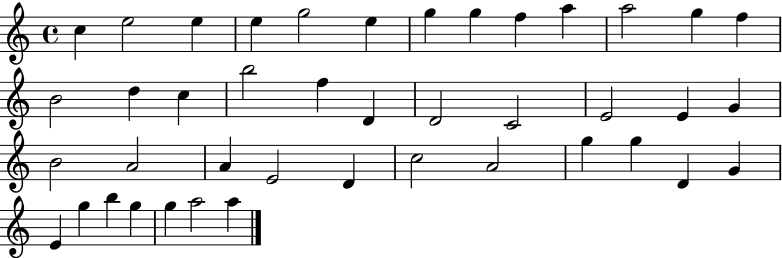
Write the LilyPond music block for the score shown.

{
  \clef treble
  \time 4/4
  \defaultTimeSignature
  \key c \major
  c''4 e''2 e''4 | e''4 g''2 e''4 | g''4 g''4 f''4 a''4 | a''2 g''4 f''4 | \break b'2 d''4 c''4 | b''2 f''4 d'4 | d'2 c'2 | e'2 e'4 g'4 | \break b'2 a'2 | a'4 e'2 d'4 | c''2 a'2 | g''4 g''4 d'4 g'4 | \break e'4 g''4 b''4 g''4 | g''4 a''2 a''4 | \bar "|."
}